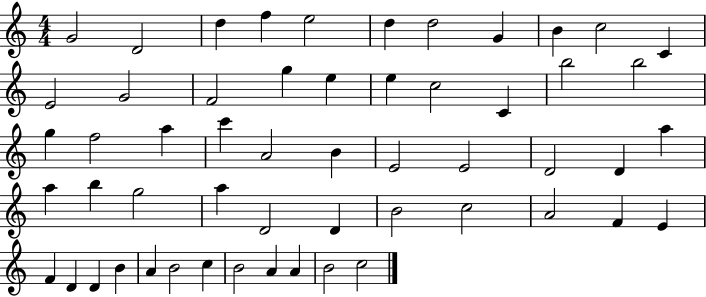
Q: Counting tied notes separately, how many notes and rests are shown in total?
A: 55